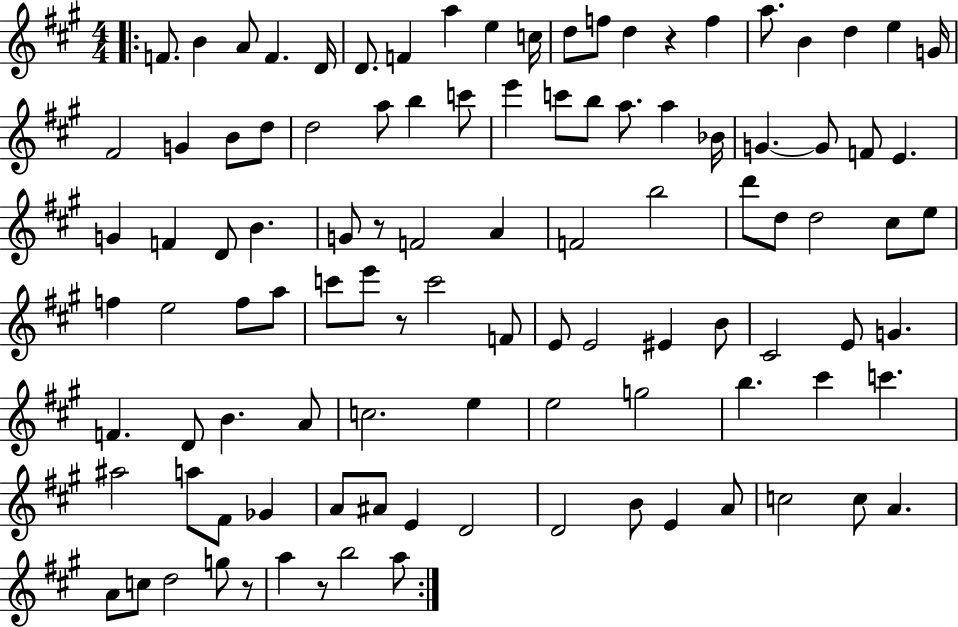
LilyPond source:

{
  \clef treble
  \numericTimeSignature
  \time 4/4
  \key a \major
  \repeat volta 2 { \bar ".|:" f'8. b'4 a'8 f'4. d'16 | d'8. f'4 a''4 e''4 c''16 | d''8 f''8 d''4 r4 f''4 | a''8. b'4 d''4 e''4 g'16 | \break fis'2 g'4 b'8 d''8 | d''2 a''8 b''4 c'''8 | e'''4 c'''8 b''8 a''8. a''4 bes'16 | g'4.~ g'8 f'8 e'4. | \break g'4 f'4 d'8 b'4. | g'8 r8 f'2 a'4 | f'2 b''2 | d'''8 d''8 d''2 cis''8 e''8 | \break f''4 e''2 f''8 a''8 | c'''8 e'''8 r8 c'''2 f'8 | e'8 e'2 eis'4 b'8 | cis'2 e'8 g'4. | \break f'4. d'8 b'4. a'8 | c''2. e''4 | e''2 g''2 | b''4. cis'''4 c'''4. | \break ais''2 a''8 fis'8 ges'4 | a'8 ais'8 e'4 d'2 | d'2 b'8 e'4 a'8 | c''2 c''8 a'4. | \break a'8 c''8 d''2 g''8 r8 | a''4 r8 b''2 a''8 | }
}